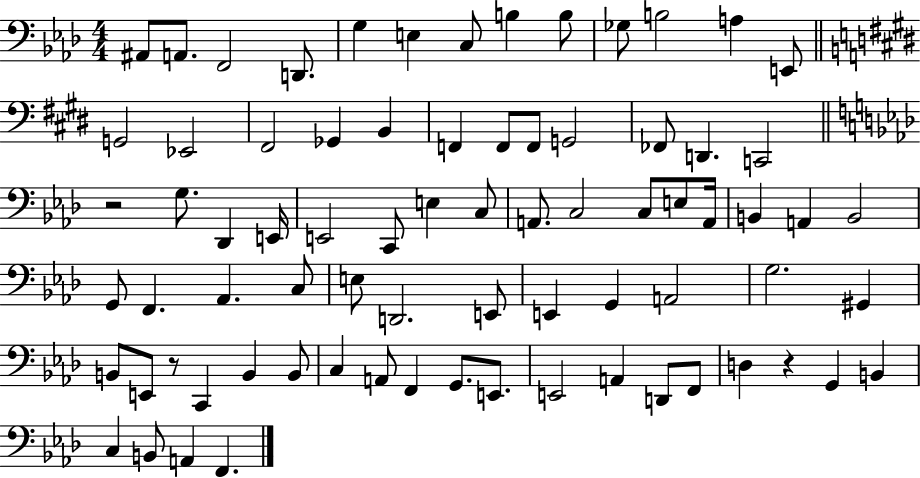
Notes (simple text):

A#2/e A2/e. F2/h D2/e. G3/q E3/q C3/e B3/q B3/e Gb3/e B3/h A3/q E2/e G2/h Eb2/h F#2/h Gb2/q B2/q F2/q F2/e F2/e G2/h Fb2/e D2/q. C2/h R/h G3/e. Db2/q E2/s E2/h C2/e E3/q C3/e A2/e. C3/h C3/e E3/e A2/s B2/q A2/q B2/h G2/e F2/q. Ab2/q. C3/e E3/e D2/h. E2/e E2/q G2/q A2/h G3/h. G#2/q B2/e E2/e R/e C2/q B2/q B2/e C3/q A2/e F2/q G2/e. E2/e. E2/h A2/q D2/e F2/e D3/q R/q G2/q B2/q C3/q B2/e A2/q F2/q.